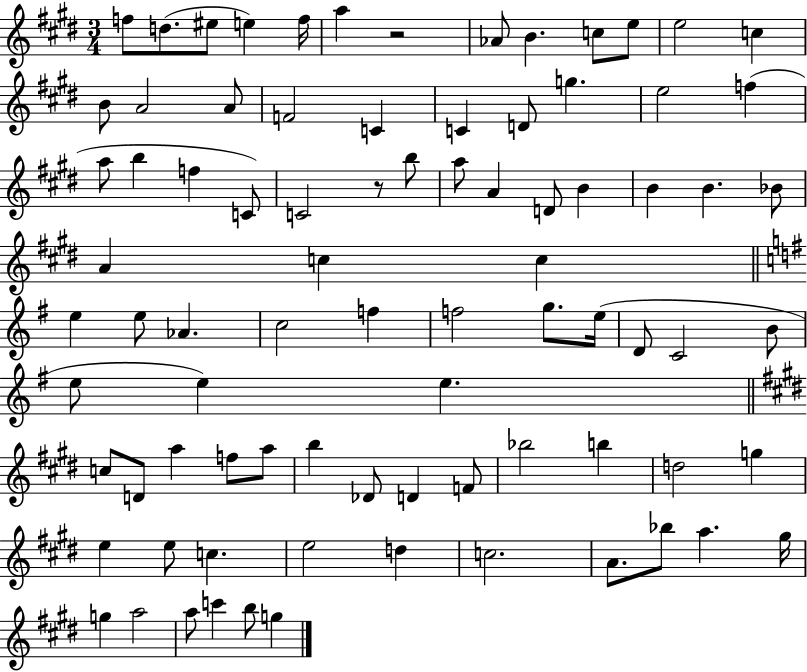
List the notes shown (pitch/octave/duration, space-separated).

F5/e D5/e. E#5/e E5/q F5/s A5/q R/h Ab4/e B4/q. C5/e E5/e E5/h C5/q B4/e A4/h A4/e F4/h C4/q C4/q D4/e G5/q. E5/h F5/q A5/e B5/q F5/q C4/e C4/h R/e B5/e A5/e A4/q D4/e B4/q B4/q B4/q. Bb4/e A4/q C5/q C5/q E5/q E5/e Ab4/q. C5/h F5/q F5/h G5/e. E5/s D4/e C4/h B4/e E5/e E5/q E5/q. C5/e D4/e A5/q F5/e A5/e B5/q Db4/e D4/q F4/e Bb5/h B5/q D5/h G5/q E5/q E5/e C5/q. E5/h D5/q C5/h. A4/e. Bb5/e A5/q. G#5/s G5/q A5/h A5/e C6/q B5/e G5/q